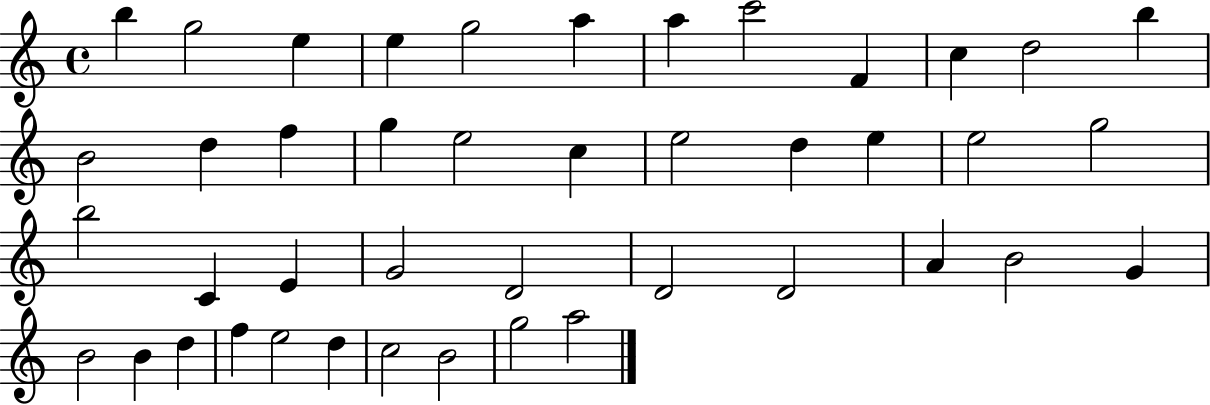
X:1
T:
M:C
L:1/8
K:C
b2 g4 e2 | e2 g4 a2 | a2 c'4 F2 | c2 d4 b2 |
B4 d2 f2 | g2 e4 c2 | e4 d2 e2 | e4 g4 |
b4 C2 E2 | G4 D4 | D4 D4 | A2 B4 G2 |
B4 B2 d2 | f2 e4 d2 | c4 B4 | g4 a4 |]